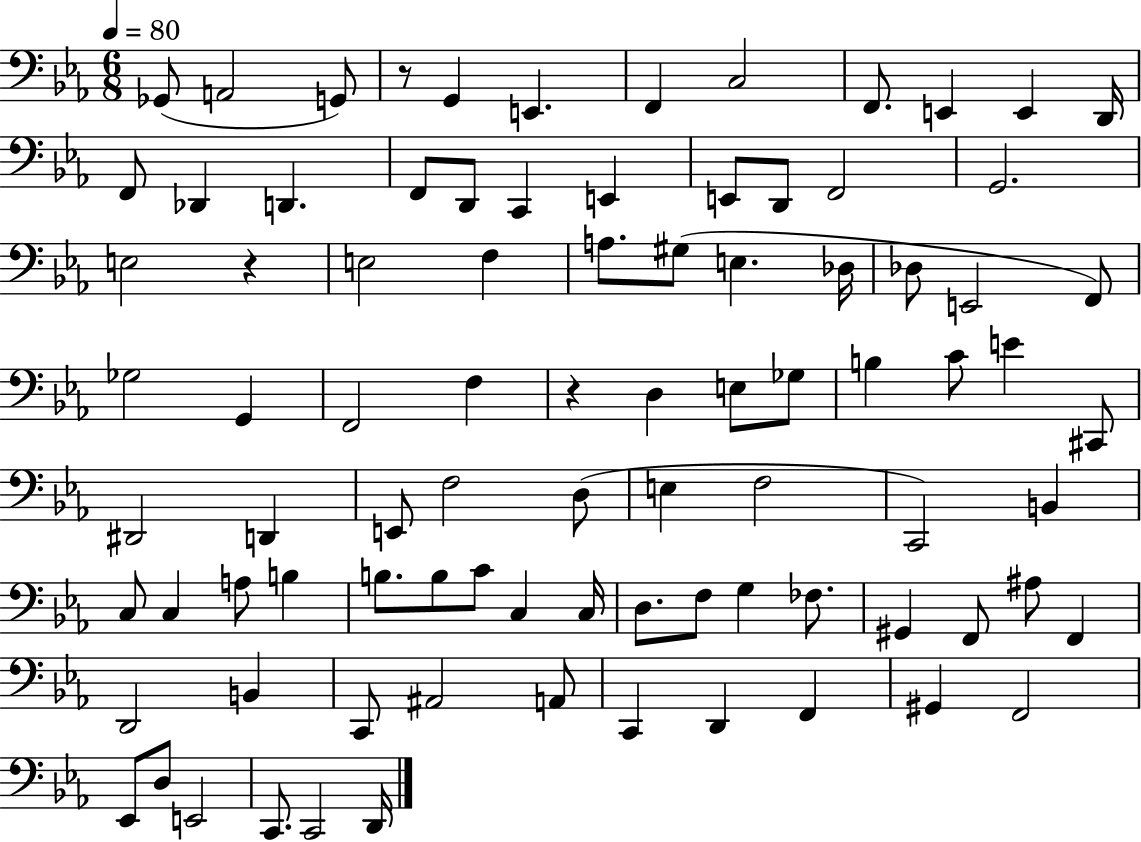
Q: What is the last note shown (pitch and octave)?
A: D2